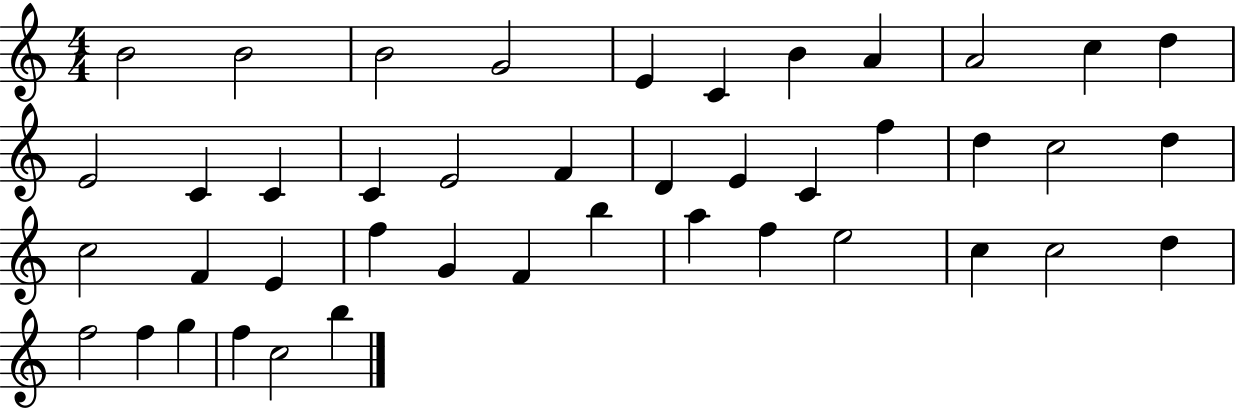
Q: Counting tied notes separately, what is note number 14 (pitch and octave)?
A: C4